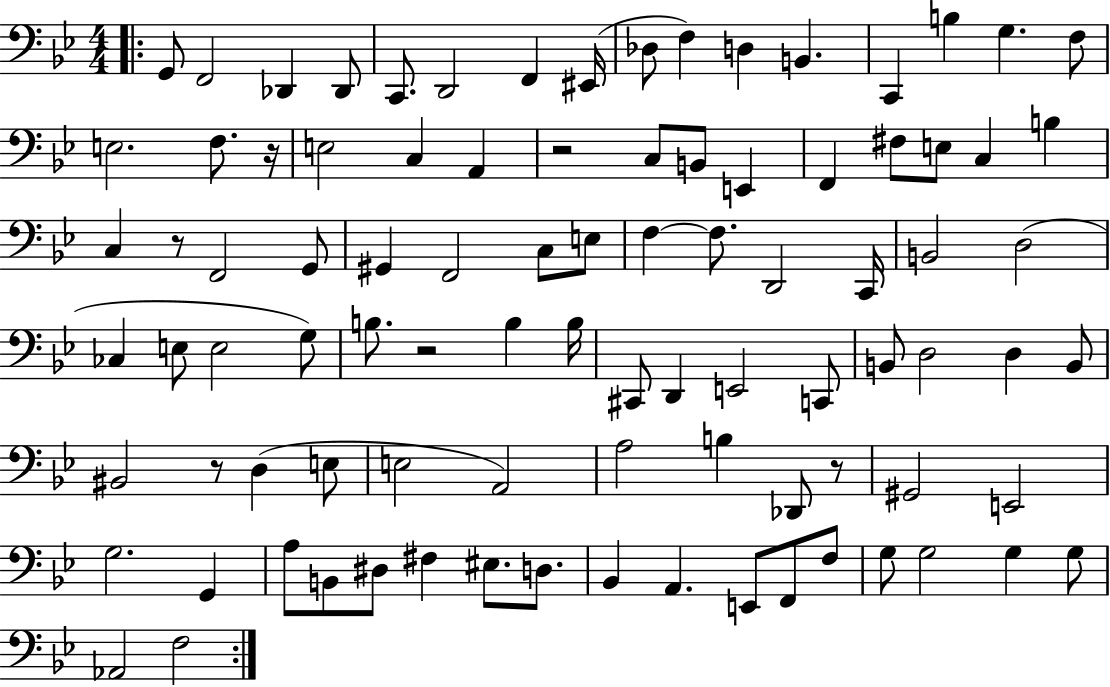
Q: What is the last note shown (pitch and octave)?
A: F3